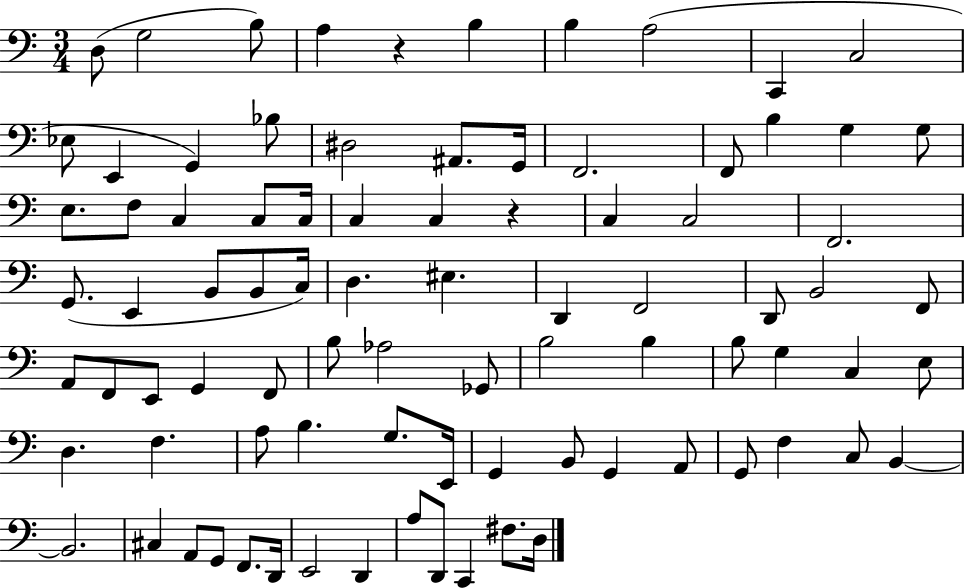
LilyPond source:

{
  \clef bass
  \numericTimeSignature
  \time 3/4
  \key c \major
  d8( g2 b8) | a4 r4 b4 | b4 a2( | c,4 c2 | \break ees8 e,4 g,4) bes8 | dis2 ais,8. g,16 | f,2. | f,8 b4 g4 g8 | \break e8. f8 c4 c8 c16 | c4 c4 r4 | c4 c2 | f,2. | \break g,8.( e,4 b,8 b,8 c16) | d4. eis4. | d,4 f,2 | d,8 b,2 f,8 | \break a,8 f,8 e,8 g,4 f,8 | b8 aes2 ges,8 | b2 b4 | b8 g4 c4 e8 | \break d4. f4. | a8 b4. g8. e,16 | g,4 b,8 g,4 a,8 | g,8 f4 c8 b,4~ | \break b,2. | cis4 a,8 g,8 f,8. d,16 | e,2 d,4 | a8 d,8 c,4 fis8. d16 | \break \bar "|."
}